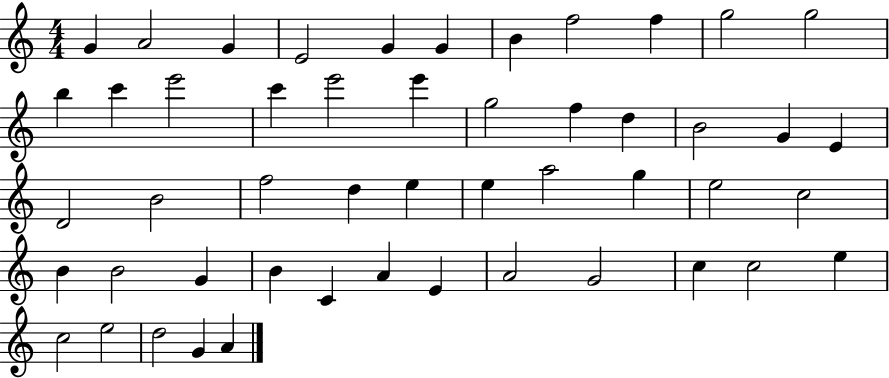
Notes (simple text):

G4/q A4/h G4/q E4/h G4/q G4/q B4/q F5/h F5/q G5/h G5/h B5/q C6/q E6/h C6/q E6/h E6/q G5/h F5/q D5/q B4/h G4/q E4/q D4/h B4/h F5/h D5/q E5/q E5/q A5/h G5/q E5/h C5/h B4/q B4/h G4/q B4/q C4/q A4/q E4/q A4/h G4/h C5/q C5/h E5/q C5/h E5/h D5/h G4/q A4/q